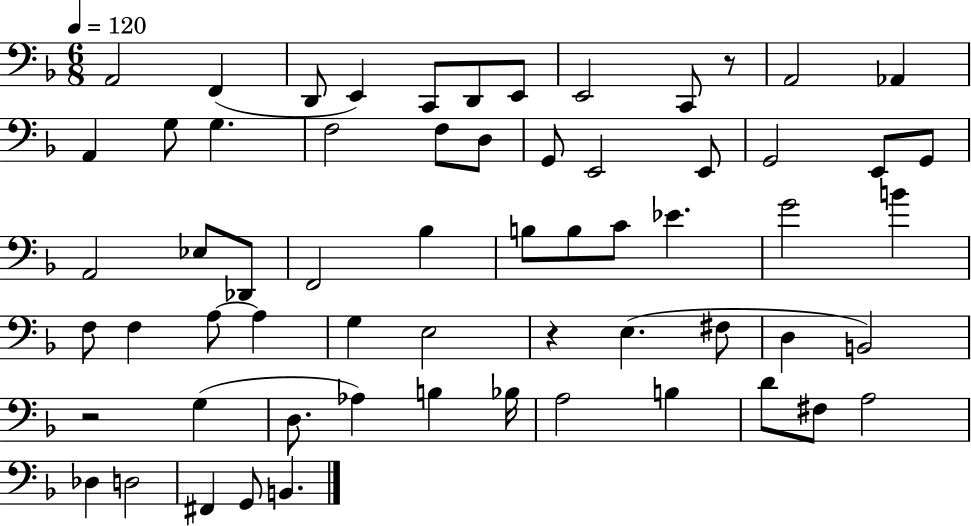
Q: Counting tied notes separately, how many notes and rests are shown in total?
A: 62